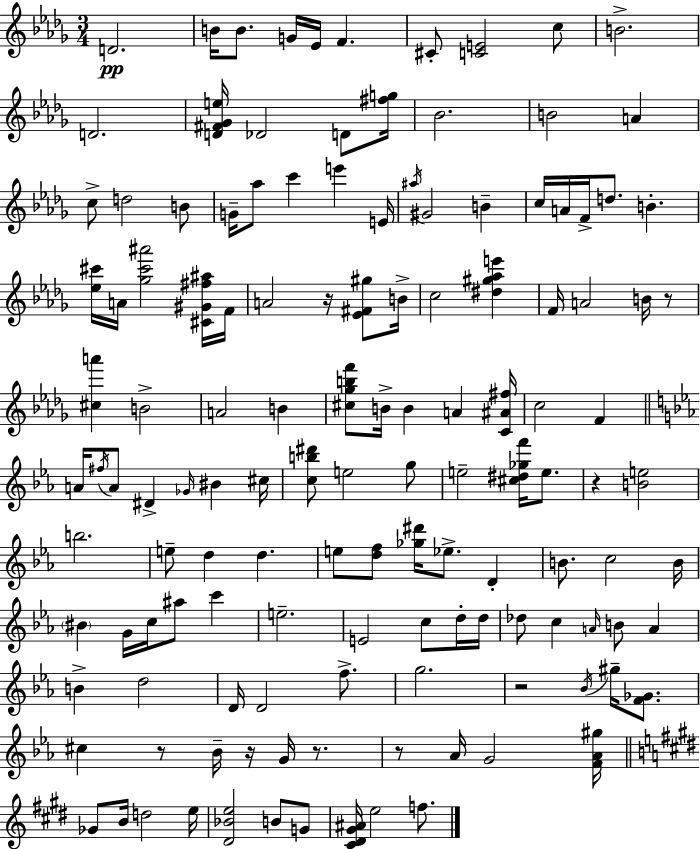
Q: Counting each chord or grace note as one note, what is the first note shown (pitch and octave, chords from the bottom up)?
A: D4